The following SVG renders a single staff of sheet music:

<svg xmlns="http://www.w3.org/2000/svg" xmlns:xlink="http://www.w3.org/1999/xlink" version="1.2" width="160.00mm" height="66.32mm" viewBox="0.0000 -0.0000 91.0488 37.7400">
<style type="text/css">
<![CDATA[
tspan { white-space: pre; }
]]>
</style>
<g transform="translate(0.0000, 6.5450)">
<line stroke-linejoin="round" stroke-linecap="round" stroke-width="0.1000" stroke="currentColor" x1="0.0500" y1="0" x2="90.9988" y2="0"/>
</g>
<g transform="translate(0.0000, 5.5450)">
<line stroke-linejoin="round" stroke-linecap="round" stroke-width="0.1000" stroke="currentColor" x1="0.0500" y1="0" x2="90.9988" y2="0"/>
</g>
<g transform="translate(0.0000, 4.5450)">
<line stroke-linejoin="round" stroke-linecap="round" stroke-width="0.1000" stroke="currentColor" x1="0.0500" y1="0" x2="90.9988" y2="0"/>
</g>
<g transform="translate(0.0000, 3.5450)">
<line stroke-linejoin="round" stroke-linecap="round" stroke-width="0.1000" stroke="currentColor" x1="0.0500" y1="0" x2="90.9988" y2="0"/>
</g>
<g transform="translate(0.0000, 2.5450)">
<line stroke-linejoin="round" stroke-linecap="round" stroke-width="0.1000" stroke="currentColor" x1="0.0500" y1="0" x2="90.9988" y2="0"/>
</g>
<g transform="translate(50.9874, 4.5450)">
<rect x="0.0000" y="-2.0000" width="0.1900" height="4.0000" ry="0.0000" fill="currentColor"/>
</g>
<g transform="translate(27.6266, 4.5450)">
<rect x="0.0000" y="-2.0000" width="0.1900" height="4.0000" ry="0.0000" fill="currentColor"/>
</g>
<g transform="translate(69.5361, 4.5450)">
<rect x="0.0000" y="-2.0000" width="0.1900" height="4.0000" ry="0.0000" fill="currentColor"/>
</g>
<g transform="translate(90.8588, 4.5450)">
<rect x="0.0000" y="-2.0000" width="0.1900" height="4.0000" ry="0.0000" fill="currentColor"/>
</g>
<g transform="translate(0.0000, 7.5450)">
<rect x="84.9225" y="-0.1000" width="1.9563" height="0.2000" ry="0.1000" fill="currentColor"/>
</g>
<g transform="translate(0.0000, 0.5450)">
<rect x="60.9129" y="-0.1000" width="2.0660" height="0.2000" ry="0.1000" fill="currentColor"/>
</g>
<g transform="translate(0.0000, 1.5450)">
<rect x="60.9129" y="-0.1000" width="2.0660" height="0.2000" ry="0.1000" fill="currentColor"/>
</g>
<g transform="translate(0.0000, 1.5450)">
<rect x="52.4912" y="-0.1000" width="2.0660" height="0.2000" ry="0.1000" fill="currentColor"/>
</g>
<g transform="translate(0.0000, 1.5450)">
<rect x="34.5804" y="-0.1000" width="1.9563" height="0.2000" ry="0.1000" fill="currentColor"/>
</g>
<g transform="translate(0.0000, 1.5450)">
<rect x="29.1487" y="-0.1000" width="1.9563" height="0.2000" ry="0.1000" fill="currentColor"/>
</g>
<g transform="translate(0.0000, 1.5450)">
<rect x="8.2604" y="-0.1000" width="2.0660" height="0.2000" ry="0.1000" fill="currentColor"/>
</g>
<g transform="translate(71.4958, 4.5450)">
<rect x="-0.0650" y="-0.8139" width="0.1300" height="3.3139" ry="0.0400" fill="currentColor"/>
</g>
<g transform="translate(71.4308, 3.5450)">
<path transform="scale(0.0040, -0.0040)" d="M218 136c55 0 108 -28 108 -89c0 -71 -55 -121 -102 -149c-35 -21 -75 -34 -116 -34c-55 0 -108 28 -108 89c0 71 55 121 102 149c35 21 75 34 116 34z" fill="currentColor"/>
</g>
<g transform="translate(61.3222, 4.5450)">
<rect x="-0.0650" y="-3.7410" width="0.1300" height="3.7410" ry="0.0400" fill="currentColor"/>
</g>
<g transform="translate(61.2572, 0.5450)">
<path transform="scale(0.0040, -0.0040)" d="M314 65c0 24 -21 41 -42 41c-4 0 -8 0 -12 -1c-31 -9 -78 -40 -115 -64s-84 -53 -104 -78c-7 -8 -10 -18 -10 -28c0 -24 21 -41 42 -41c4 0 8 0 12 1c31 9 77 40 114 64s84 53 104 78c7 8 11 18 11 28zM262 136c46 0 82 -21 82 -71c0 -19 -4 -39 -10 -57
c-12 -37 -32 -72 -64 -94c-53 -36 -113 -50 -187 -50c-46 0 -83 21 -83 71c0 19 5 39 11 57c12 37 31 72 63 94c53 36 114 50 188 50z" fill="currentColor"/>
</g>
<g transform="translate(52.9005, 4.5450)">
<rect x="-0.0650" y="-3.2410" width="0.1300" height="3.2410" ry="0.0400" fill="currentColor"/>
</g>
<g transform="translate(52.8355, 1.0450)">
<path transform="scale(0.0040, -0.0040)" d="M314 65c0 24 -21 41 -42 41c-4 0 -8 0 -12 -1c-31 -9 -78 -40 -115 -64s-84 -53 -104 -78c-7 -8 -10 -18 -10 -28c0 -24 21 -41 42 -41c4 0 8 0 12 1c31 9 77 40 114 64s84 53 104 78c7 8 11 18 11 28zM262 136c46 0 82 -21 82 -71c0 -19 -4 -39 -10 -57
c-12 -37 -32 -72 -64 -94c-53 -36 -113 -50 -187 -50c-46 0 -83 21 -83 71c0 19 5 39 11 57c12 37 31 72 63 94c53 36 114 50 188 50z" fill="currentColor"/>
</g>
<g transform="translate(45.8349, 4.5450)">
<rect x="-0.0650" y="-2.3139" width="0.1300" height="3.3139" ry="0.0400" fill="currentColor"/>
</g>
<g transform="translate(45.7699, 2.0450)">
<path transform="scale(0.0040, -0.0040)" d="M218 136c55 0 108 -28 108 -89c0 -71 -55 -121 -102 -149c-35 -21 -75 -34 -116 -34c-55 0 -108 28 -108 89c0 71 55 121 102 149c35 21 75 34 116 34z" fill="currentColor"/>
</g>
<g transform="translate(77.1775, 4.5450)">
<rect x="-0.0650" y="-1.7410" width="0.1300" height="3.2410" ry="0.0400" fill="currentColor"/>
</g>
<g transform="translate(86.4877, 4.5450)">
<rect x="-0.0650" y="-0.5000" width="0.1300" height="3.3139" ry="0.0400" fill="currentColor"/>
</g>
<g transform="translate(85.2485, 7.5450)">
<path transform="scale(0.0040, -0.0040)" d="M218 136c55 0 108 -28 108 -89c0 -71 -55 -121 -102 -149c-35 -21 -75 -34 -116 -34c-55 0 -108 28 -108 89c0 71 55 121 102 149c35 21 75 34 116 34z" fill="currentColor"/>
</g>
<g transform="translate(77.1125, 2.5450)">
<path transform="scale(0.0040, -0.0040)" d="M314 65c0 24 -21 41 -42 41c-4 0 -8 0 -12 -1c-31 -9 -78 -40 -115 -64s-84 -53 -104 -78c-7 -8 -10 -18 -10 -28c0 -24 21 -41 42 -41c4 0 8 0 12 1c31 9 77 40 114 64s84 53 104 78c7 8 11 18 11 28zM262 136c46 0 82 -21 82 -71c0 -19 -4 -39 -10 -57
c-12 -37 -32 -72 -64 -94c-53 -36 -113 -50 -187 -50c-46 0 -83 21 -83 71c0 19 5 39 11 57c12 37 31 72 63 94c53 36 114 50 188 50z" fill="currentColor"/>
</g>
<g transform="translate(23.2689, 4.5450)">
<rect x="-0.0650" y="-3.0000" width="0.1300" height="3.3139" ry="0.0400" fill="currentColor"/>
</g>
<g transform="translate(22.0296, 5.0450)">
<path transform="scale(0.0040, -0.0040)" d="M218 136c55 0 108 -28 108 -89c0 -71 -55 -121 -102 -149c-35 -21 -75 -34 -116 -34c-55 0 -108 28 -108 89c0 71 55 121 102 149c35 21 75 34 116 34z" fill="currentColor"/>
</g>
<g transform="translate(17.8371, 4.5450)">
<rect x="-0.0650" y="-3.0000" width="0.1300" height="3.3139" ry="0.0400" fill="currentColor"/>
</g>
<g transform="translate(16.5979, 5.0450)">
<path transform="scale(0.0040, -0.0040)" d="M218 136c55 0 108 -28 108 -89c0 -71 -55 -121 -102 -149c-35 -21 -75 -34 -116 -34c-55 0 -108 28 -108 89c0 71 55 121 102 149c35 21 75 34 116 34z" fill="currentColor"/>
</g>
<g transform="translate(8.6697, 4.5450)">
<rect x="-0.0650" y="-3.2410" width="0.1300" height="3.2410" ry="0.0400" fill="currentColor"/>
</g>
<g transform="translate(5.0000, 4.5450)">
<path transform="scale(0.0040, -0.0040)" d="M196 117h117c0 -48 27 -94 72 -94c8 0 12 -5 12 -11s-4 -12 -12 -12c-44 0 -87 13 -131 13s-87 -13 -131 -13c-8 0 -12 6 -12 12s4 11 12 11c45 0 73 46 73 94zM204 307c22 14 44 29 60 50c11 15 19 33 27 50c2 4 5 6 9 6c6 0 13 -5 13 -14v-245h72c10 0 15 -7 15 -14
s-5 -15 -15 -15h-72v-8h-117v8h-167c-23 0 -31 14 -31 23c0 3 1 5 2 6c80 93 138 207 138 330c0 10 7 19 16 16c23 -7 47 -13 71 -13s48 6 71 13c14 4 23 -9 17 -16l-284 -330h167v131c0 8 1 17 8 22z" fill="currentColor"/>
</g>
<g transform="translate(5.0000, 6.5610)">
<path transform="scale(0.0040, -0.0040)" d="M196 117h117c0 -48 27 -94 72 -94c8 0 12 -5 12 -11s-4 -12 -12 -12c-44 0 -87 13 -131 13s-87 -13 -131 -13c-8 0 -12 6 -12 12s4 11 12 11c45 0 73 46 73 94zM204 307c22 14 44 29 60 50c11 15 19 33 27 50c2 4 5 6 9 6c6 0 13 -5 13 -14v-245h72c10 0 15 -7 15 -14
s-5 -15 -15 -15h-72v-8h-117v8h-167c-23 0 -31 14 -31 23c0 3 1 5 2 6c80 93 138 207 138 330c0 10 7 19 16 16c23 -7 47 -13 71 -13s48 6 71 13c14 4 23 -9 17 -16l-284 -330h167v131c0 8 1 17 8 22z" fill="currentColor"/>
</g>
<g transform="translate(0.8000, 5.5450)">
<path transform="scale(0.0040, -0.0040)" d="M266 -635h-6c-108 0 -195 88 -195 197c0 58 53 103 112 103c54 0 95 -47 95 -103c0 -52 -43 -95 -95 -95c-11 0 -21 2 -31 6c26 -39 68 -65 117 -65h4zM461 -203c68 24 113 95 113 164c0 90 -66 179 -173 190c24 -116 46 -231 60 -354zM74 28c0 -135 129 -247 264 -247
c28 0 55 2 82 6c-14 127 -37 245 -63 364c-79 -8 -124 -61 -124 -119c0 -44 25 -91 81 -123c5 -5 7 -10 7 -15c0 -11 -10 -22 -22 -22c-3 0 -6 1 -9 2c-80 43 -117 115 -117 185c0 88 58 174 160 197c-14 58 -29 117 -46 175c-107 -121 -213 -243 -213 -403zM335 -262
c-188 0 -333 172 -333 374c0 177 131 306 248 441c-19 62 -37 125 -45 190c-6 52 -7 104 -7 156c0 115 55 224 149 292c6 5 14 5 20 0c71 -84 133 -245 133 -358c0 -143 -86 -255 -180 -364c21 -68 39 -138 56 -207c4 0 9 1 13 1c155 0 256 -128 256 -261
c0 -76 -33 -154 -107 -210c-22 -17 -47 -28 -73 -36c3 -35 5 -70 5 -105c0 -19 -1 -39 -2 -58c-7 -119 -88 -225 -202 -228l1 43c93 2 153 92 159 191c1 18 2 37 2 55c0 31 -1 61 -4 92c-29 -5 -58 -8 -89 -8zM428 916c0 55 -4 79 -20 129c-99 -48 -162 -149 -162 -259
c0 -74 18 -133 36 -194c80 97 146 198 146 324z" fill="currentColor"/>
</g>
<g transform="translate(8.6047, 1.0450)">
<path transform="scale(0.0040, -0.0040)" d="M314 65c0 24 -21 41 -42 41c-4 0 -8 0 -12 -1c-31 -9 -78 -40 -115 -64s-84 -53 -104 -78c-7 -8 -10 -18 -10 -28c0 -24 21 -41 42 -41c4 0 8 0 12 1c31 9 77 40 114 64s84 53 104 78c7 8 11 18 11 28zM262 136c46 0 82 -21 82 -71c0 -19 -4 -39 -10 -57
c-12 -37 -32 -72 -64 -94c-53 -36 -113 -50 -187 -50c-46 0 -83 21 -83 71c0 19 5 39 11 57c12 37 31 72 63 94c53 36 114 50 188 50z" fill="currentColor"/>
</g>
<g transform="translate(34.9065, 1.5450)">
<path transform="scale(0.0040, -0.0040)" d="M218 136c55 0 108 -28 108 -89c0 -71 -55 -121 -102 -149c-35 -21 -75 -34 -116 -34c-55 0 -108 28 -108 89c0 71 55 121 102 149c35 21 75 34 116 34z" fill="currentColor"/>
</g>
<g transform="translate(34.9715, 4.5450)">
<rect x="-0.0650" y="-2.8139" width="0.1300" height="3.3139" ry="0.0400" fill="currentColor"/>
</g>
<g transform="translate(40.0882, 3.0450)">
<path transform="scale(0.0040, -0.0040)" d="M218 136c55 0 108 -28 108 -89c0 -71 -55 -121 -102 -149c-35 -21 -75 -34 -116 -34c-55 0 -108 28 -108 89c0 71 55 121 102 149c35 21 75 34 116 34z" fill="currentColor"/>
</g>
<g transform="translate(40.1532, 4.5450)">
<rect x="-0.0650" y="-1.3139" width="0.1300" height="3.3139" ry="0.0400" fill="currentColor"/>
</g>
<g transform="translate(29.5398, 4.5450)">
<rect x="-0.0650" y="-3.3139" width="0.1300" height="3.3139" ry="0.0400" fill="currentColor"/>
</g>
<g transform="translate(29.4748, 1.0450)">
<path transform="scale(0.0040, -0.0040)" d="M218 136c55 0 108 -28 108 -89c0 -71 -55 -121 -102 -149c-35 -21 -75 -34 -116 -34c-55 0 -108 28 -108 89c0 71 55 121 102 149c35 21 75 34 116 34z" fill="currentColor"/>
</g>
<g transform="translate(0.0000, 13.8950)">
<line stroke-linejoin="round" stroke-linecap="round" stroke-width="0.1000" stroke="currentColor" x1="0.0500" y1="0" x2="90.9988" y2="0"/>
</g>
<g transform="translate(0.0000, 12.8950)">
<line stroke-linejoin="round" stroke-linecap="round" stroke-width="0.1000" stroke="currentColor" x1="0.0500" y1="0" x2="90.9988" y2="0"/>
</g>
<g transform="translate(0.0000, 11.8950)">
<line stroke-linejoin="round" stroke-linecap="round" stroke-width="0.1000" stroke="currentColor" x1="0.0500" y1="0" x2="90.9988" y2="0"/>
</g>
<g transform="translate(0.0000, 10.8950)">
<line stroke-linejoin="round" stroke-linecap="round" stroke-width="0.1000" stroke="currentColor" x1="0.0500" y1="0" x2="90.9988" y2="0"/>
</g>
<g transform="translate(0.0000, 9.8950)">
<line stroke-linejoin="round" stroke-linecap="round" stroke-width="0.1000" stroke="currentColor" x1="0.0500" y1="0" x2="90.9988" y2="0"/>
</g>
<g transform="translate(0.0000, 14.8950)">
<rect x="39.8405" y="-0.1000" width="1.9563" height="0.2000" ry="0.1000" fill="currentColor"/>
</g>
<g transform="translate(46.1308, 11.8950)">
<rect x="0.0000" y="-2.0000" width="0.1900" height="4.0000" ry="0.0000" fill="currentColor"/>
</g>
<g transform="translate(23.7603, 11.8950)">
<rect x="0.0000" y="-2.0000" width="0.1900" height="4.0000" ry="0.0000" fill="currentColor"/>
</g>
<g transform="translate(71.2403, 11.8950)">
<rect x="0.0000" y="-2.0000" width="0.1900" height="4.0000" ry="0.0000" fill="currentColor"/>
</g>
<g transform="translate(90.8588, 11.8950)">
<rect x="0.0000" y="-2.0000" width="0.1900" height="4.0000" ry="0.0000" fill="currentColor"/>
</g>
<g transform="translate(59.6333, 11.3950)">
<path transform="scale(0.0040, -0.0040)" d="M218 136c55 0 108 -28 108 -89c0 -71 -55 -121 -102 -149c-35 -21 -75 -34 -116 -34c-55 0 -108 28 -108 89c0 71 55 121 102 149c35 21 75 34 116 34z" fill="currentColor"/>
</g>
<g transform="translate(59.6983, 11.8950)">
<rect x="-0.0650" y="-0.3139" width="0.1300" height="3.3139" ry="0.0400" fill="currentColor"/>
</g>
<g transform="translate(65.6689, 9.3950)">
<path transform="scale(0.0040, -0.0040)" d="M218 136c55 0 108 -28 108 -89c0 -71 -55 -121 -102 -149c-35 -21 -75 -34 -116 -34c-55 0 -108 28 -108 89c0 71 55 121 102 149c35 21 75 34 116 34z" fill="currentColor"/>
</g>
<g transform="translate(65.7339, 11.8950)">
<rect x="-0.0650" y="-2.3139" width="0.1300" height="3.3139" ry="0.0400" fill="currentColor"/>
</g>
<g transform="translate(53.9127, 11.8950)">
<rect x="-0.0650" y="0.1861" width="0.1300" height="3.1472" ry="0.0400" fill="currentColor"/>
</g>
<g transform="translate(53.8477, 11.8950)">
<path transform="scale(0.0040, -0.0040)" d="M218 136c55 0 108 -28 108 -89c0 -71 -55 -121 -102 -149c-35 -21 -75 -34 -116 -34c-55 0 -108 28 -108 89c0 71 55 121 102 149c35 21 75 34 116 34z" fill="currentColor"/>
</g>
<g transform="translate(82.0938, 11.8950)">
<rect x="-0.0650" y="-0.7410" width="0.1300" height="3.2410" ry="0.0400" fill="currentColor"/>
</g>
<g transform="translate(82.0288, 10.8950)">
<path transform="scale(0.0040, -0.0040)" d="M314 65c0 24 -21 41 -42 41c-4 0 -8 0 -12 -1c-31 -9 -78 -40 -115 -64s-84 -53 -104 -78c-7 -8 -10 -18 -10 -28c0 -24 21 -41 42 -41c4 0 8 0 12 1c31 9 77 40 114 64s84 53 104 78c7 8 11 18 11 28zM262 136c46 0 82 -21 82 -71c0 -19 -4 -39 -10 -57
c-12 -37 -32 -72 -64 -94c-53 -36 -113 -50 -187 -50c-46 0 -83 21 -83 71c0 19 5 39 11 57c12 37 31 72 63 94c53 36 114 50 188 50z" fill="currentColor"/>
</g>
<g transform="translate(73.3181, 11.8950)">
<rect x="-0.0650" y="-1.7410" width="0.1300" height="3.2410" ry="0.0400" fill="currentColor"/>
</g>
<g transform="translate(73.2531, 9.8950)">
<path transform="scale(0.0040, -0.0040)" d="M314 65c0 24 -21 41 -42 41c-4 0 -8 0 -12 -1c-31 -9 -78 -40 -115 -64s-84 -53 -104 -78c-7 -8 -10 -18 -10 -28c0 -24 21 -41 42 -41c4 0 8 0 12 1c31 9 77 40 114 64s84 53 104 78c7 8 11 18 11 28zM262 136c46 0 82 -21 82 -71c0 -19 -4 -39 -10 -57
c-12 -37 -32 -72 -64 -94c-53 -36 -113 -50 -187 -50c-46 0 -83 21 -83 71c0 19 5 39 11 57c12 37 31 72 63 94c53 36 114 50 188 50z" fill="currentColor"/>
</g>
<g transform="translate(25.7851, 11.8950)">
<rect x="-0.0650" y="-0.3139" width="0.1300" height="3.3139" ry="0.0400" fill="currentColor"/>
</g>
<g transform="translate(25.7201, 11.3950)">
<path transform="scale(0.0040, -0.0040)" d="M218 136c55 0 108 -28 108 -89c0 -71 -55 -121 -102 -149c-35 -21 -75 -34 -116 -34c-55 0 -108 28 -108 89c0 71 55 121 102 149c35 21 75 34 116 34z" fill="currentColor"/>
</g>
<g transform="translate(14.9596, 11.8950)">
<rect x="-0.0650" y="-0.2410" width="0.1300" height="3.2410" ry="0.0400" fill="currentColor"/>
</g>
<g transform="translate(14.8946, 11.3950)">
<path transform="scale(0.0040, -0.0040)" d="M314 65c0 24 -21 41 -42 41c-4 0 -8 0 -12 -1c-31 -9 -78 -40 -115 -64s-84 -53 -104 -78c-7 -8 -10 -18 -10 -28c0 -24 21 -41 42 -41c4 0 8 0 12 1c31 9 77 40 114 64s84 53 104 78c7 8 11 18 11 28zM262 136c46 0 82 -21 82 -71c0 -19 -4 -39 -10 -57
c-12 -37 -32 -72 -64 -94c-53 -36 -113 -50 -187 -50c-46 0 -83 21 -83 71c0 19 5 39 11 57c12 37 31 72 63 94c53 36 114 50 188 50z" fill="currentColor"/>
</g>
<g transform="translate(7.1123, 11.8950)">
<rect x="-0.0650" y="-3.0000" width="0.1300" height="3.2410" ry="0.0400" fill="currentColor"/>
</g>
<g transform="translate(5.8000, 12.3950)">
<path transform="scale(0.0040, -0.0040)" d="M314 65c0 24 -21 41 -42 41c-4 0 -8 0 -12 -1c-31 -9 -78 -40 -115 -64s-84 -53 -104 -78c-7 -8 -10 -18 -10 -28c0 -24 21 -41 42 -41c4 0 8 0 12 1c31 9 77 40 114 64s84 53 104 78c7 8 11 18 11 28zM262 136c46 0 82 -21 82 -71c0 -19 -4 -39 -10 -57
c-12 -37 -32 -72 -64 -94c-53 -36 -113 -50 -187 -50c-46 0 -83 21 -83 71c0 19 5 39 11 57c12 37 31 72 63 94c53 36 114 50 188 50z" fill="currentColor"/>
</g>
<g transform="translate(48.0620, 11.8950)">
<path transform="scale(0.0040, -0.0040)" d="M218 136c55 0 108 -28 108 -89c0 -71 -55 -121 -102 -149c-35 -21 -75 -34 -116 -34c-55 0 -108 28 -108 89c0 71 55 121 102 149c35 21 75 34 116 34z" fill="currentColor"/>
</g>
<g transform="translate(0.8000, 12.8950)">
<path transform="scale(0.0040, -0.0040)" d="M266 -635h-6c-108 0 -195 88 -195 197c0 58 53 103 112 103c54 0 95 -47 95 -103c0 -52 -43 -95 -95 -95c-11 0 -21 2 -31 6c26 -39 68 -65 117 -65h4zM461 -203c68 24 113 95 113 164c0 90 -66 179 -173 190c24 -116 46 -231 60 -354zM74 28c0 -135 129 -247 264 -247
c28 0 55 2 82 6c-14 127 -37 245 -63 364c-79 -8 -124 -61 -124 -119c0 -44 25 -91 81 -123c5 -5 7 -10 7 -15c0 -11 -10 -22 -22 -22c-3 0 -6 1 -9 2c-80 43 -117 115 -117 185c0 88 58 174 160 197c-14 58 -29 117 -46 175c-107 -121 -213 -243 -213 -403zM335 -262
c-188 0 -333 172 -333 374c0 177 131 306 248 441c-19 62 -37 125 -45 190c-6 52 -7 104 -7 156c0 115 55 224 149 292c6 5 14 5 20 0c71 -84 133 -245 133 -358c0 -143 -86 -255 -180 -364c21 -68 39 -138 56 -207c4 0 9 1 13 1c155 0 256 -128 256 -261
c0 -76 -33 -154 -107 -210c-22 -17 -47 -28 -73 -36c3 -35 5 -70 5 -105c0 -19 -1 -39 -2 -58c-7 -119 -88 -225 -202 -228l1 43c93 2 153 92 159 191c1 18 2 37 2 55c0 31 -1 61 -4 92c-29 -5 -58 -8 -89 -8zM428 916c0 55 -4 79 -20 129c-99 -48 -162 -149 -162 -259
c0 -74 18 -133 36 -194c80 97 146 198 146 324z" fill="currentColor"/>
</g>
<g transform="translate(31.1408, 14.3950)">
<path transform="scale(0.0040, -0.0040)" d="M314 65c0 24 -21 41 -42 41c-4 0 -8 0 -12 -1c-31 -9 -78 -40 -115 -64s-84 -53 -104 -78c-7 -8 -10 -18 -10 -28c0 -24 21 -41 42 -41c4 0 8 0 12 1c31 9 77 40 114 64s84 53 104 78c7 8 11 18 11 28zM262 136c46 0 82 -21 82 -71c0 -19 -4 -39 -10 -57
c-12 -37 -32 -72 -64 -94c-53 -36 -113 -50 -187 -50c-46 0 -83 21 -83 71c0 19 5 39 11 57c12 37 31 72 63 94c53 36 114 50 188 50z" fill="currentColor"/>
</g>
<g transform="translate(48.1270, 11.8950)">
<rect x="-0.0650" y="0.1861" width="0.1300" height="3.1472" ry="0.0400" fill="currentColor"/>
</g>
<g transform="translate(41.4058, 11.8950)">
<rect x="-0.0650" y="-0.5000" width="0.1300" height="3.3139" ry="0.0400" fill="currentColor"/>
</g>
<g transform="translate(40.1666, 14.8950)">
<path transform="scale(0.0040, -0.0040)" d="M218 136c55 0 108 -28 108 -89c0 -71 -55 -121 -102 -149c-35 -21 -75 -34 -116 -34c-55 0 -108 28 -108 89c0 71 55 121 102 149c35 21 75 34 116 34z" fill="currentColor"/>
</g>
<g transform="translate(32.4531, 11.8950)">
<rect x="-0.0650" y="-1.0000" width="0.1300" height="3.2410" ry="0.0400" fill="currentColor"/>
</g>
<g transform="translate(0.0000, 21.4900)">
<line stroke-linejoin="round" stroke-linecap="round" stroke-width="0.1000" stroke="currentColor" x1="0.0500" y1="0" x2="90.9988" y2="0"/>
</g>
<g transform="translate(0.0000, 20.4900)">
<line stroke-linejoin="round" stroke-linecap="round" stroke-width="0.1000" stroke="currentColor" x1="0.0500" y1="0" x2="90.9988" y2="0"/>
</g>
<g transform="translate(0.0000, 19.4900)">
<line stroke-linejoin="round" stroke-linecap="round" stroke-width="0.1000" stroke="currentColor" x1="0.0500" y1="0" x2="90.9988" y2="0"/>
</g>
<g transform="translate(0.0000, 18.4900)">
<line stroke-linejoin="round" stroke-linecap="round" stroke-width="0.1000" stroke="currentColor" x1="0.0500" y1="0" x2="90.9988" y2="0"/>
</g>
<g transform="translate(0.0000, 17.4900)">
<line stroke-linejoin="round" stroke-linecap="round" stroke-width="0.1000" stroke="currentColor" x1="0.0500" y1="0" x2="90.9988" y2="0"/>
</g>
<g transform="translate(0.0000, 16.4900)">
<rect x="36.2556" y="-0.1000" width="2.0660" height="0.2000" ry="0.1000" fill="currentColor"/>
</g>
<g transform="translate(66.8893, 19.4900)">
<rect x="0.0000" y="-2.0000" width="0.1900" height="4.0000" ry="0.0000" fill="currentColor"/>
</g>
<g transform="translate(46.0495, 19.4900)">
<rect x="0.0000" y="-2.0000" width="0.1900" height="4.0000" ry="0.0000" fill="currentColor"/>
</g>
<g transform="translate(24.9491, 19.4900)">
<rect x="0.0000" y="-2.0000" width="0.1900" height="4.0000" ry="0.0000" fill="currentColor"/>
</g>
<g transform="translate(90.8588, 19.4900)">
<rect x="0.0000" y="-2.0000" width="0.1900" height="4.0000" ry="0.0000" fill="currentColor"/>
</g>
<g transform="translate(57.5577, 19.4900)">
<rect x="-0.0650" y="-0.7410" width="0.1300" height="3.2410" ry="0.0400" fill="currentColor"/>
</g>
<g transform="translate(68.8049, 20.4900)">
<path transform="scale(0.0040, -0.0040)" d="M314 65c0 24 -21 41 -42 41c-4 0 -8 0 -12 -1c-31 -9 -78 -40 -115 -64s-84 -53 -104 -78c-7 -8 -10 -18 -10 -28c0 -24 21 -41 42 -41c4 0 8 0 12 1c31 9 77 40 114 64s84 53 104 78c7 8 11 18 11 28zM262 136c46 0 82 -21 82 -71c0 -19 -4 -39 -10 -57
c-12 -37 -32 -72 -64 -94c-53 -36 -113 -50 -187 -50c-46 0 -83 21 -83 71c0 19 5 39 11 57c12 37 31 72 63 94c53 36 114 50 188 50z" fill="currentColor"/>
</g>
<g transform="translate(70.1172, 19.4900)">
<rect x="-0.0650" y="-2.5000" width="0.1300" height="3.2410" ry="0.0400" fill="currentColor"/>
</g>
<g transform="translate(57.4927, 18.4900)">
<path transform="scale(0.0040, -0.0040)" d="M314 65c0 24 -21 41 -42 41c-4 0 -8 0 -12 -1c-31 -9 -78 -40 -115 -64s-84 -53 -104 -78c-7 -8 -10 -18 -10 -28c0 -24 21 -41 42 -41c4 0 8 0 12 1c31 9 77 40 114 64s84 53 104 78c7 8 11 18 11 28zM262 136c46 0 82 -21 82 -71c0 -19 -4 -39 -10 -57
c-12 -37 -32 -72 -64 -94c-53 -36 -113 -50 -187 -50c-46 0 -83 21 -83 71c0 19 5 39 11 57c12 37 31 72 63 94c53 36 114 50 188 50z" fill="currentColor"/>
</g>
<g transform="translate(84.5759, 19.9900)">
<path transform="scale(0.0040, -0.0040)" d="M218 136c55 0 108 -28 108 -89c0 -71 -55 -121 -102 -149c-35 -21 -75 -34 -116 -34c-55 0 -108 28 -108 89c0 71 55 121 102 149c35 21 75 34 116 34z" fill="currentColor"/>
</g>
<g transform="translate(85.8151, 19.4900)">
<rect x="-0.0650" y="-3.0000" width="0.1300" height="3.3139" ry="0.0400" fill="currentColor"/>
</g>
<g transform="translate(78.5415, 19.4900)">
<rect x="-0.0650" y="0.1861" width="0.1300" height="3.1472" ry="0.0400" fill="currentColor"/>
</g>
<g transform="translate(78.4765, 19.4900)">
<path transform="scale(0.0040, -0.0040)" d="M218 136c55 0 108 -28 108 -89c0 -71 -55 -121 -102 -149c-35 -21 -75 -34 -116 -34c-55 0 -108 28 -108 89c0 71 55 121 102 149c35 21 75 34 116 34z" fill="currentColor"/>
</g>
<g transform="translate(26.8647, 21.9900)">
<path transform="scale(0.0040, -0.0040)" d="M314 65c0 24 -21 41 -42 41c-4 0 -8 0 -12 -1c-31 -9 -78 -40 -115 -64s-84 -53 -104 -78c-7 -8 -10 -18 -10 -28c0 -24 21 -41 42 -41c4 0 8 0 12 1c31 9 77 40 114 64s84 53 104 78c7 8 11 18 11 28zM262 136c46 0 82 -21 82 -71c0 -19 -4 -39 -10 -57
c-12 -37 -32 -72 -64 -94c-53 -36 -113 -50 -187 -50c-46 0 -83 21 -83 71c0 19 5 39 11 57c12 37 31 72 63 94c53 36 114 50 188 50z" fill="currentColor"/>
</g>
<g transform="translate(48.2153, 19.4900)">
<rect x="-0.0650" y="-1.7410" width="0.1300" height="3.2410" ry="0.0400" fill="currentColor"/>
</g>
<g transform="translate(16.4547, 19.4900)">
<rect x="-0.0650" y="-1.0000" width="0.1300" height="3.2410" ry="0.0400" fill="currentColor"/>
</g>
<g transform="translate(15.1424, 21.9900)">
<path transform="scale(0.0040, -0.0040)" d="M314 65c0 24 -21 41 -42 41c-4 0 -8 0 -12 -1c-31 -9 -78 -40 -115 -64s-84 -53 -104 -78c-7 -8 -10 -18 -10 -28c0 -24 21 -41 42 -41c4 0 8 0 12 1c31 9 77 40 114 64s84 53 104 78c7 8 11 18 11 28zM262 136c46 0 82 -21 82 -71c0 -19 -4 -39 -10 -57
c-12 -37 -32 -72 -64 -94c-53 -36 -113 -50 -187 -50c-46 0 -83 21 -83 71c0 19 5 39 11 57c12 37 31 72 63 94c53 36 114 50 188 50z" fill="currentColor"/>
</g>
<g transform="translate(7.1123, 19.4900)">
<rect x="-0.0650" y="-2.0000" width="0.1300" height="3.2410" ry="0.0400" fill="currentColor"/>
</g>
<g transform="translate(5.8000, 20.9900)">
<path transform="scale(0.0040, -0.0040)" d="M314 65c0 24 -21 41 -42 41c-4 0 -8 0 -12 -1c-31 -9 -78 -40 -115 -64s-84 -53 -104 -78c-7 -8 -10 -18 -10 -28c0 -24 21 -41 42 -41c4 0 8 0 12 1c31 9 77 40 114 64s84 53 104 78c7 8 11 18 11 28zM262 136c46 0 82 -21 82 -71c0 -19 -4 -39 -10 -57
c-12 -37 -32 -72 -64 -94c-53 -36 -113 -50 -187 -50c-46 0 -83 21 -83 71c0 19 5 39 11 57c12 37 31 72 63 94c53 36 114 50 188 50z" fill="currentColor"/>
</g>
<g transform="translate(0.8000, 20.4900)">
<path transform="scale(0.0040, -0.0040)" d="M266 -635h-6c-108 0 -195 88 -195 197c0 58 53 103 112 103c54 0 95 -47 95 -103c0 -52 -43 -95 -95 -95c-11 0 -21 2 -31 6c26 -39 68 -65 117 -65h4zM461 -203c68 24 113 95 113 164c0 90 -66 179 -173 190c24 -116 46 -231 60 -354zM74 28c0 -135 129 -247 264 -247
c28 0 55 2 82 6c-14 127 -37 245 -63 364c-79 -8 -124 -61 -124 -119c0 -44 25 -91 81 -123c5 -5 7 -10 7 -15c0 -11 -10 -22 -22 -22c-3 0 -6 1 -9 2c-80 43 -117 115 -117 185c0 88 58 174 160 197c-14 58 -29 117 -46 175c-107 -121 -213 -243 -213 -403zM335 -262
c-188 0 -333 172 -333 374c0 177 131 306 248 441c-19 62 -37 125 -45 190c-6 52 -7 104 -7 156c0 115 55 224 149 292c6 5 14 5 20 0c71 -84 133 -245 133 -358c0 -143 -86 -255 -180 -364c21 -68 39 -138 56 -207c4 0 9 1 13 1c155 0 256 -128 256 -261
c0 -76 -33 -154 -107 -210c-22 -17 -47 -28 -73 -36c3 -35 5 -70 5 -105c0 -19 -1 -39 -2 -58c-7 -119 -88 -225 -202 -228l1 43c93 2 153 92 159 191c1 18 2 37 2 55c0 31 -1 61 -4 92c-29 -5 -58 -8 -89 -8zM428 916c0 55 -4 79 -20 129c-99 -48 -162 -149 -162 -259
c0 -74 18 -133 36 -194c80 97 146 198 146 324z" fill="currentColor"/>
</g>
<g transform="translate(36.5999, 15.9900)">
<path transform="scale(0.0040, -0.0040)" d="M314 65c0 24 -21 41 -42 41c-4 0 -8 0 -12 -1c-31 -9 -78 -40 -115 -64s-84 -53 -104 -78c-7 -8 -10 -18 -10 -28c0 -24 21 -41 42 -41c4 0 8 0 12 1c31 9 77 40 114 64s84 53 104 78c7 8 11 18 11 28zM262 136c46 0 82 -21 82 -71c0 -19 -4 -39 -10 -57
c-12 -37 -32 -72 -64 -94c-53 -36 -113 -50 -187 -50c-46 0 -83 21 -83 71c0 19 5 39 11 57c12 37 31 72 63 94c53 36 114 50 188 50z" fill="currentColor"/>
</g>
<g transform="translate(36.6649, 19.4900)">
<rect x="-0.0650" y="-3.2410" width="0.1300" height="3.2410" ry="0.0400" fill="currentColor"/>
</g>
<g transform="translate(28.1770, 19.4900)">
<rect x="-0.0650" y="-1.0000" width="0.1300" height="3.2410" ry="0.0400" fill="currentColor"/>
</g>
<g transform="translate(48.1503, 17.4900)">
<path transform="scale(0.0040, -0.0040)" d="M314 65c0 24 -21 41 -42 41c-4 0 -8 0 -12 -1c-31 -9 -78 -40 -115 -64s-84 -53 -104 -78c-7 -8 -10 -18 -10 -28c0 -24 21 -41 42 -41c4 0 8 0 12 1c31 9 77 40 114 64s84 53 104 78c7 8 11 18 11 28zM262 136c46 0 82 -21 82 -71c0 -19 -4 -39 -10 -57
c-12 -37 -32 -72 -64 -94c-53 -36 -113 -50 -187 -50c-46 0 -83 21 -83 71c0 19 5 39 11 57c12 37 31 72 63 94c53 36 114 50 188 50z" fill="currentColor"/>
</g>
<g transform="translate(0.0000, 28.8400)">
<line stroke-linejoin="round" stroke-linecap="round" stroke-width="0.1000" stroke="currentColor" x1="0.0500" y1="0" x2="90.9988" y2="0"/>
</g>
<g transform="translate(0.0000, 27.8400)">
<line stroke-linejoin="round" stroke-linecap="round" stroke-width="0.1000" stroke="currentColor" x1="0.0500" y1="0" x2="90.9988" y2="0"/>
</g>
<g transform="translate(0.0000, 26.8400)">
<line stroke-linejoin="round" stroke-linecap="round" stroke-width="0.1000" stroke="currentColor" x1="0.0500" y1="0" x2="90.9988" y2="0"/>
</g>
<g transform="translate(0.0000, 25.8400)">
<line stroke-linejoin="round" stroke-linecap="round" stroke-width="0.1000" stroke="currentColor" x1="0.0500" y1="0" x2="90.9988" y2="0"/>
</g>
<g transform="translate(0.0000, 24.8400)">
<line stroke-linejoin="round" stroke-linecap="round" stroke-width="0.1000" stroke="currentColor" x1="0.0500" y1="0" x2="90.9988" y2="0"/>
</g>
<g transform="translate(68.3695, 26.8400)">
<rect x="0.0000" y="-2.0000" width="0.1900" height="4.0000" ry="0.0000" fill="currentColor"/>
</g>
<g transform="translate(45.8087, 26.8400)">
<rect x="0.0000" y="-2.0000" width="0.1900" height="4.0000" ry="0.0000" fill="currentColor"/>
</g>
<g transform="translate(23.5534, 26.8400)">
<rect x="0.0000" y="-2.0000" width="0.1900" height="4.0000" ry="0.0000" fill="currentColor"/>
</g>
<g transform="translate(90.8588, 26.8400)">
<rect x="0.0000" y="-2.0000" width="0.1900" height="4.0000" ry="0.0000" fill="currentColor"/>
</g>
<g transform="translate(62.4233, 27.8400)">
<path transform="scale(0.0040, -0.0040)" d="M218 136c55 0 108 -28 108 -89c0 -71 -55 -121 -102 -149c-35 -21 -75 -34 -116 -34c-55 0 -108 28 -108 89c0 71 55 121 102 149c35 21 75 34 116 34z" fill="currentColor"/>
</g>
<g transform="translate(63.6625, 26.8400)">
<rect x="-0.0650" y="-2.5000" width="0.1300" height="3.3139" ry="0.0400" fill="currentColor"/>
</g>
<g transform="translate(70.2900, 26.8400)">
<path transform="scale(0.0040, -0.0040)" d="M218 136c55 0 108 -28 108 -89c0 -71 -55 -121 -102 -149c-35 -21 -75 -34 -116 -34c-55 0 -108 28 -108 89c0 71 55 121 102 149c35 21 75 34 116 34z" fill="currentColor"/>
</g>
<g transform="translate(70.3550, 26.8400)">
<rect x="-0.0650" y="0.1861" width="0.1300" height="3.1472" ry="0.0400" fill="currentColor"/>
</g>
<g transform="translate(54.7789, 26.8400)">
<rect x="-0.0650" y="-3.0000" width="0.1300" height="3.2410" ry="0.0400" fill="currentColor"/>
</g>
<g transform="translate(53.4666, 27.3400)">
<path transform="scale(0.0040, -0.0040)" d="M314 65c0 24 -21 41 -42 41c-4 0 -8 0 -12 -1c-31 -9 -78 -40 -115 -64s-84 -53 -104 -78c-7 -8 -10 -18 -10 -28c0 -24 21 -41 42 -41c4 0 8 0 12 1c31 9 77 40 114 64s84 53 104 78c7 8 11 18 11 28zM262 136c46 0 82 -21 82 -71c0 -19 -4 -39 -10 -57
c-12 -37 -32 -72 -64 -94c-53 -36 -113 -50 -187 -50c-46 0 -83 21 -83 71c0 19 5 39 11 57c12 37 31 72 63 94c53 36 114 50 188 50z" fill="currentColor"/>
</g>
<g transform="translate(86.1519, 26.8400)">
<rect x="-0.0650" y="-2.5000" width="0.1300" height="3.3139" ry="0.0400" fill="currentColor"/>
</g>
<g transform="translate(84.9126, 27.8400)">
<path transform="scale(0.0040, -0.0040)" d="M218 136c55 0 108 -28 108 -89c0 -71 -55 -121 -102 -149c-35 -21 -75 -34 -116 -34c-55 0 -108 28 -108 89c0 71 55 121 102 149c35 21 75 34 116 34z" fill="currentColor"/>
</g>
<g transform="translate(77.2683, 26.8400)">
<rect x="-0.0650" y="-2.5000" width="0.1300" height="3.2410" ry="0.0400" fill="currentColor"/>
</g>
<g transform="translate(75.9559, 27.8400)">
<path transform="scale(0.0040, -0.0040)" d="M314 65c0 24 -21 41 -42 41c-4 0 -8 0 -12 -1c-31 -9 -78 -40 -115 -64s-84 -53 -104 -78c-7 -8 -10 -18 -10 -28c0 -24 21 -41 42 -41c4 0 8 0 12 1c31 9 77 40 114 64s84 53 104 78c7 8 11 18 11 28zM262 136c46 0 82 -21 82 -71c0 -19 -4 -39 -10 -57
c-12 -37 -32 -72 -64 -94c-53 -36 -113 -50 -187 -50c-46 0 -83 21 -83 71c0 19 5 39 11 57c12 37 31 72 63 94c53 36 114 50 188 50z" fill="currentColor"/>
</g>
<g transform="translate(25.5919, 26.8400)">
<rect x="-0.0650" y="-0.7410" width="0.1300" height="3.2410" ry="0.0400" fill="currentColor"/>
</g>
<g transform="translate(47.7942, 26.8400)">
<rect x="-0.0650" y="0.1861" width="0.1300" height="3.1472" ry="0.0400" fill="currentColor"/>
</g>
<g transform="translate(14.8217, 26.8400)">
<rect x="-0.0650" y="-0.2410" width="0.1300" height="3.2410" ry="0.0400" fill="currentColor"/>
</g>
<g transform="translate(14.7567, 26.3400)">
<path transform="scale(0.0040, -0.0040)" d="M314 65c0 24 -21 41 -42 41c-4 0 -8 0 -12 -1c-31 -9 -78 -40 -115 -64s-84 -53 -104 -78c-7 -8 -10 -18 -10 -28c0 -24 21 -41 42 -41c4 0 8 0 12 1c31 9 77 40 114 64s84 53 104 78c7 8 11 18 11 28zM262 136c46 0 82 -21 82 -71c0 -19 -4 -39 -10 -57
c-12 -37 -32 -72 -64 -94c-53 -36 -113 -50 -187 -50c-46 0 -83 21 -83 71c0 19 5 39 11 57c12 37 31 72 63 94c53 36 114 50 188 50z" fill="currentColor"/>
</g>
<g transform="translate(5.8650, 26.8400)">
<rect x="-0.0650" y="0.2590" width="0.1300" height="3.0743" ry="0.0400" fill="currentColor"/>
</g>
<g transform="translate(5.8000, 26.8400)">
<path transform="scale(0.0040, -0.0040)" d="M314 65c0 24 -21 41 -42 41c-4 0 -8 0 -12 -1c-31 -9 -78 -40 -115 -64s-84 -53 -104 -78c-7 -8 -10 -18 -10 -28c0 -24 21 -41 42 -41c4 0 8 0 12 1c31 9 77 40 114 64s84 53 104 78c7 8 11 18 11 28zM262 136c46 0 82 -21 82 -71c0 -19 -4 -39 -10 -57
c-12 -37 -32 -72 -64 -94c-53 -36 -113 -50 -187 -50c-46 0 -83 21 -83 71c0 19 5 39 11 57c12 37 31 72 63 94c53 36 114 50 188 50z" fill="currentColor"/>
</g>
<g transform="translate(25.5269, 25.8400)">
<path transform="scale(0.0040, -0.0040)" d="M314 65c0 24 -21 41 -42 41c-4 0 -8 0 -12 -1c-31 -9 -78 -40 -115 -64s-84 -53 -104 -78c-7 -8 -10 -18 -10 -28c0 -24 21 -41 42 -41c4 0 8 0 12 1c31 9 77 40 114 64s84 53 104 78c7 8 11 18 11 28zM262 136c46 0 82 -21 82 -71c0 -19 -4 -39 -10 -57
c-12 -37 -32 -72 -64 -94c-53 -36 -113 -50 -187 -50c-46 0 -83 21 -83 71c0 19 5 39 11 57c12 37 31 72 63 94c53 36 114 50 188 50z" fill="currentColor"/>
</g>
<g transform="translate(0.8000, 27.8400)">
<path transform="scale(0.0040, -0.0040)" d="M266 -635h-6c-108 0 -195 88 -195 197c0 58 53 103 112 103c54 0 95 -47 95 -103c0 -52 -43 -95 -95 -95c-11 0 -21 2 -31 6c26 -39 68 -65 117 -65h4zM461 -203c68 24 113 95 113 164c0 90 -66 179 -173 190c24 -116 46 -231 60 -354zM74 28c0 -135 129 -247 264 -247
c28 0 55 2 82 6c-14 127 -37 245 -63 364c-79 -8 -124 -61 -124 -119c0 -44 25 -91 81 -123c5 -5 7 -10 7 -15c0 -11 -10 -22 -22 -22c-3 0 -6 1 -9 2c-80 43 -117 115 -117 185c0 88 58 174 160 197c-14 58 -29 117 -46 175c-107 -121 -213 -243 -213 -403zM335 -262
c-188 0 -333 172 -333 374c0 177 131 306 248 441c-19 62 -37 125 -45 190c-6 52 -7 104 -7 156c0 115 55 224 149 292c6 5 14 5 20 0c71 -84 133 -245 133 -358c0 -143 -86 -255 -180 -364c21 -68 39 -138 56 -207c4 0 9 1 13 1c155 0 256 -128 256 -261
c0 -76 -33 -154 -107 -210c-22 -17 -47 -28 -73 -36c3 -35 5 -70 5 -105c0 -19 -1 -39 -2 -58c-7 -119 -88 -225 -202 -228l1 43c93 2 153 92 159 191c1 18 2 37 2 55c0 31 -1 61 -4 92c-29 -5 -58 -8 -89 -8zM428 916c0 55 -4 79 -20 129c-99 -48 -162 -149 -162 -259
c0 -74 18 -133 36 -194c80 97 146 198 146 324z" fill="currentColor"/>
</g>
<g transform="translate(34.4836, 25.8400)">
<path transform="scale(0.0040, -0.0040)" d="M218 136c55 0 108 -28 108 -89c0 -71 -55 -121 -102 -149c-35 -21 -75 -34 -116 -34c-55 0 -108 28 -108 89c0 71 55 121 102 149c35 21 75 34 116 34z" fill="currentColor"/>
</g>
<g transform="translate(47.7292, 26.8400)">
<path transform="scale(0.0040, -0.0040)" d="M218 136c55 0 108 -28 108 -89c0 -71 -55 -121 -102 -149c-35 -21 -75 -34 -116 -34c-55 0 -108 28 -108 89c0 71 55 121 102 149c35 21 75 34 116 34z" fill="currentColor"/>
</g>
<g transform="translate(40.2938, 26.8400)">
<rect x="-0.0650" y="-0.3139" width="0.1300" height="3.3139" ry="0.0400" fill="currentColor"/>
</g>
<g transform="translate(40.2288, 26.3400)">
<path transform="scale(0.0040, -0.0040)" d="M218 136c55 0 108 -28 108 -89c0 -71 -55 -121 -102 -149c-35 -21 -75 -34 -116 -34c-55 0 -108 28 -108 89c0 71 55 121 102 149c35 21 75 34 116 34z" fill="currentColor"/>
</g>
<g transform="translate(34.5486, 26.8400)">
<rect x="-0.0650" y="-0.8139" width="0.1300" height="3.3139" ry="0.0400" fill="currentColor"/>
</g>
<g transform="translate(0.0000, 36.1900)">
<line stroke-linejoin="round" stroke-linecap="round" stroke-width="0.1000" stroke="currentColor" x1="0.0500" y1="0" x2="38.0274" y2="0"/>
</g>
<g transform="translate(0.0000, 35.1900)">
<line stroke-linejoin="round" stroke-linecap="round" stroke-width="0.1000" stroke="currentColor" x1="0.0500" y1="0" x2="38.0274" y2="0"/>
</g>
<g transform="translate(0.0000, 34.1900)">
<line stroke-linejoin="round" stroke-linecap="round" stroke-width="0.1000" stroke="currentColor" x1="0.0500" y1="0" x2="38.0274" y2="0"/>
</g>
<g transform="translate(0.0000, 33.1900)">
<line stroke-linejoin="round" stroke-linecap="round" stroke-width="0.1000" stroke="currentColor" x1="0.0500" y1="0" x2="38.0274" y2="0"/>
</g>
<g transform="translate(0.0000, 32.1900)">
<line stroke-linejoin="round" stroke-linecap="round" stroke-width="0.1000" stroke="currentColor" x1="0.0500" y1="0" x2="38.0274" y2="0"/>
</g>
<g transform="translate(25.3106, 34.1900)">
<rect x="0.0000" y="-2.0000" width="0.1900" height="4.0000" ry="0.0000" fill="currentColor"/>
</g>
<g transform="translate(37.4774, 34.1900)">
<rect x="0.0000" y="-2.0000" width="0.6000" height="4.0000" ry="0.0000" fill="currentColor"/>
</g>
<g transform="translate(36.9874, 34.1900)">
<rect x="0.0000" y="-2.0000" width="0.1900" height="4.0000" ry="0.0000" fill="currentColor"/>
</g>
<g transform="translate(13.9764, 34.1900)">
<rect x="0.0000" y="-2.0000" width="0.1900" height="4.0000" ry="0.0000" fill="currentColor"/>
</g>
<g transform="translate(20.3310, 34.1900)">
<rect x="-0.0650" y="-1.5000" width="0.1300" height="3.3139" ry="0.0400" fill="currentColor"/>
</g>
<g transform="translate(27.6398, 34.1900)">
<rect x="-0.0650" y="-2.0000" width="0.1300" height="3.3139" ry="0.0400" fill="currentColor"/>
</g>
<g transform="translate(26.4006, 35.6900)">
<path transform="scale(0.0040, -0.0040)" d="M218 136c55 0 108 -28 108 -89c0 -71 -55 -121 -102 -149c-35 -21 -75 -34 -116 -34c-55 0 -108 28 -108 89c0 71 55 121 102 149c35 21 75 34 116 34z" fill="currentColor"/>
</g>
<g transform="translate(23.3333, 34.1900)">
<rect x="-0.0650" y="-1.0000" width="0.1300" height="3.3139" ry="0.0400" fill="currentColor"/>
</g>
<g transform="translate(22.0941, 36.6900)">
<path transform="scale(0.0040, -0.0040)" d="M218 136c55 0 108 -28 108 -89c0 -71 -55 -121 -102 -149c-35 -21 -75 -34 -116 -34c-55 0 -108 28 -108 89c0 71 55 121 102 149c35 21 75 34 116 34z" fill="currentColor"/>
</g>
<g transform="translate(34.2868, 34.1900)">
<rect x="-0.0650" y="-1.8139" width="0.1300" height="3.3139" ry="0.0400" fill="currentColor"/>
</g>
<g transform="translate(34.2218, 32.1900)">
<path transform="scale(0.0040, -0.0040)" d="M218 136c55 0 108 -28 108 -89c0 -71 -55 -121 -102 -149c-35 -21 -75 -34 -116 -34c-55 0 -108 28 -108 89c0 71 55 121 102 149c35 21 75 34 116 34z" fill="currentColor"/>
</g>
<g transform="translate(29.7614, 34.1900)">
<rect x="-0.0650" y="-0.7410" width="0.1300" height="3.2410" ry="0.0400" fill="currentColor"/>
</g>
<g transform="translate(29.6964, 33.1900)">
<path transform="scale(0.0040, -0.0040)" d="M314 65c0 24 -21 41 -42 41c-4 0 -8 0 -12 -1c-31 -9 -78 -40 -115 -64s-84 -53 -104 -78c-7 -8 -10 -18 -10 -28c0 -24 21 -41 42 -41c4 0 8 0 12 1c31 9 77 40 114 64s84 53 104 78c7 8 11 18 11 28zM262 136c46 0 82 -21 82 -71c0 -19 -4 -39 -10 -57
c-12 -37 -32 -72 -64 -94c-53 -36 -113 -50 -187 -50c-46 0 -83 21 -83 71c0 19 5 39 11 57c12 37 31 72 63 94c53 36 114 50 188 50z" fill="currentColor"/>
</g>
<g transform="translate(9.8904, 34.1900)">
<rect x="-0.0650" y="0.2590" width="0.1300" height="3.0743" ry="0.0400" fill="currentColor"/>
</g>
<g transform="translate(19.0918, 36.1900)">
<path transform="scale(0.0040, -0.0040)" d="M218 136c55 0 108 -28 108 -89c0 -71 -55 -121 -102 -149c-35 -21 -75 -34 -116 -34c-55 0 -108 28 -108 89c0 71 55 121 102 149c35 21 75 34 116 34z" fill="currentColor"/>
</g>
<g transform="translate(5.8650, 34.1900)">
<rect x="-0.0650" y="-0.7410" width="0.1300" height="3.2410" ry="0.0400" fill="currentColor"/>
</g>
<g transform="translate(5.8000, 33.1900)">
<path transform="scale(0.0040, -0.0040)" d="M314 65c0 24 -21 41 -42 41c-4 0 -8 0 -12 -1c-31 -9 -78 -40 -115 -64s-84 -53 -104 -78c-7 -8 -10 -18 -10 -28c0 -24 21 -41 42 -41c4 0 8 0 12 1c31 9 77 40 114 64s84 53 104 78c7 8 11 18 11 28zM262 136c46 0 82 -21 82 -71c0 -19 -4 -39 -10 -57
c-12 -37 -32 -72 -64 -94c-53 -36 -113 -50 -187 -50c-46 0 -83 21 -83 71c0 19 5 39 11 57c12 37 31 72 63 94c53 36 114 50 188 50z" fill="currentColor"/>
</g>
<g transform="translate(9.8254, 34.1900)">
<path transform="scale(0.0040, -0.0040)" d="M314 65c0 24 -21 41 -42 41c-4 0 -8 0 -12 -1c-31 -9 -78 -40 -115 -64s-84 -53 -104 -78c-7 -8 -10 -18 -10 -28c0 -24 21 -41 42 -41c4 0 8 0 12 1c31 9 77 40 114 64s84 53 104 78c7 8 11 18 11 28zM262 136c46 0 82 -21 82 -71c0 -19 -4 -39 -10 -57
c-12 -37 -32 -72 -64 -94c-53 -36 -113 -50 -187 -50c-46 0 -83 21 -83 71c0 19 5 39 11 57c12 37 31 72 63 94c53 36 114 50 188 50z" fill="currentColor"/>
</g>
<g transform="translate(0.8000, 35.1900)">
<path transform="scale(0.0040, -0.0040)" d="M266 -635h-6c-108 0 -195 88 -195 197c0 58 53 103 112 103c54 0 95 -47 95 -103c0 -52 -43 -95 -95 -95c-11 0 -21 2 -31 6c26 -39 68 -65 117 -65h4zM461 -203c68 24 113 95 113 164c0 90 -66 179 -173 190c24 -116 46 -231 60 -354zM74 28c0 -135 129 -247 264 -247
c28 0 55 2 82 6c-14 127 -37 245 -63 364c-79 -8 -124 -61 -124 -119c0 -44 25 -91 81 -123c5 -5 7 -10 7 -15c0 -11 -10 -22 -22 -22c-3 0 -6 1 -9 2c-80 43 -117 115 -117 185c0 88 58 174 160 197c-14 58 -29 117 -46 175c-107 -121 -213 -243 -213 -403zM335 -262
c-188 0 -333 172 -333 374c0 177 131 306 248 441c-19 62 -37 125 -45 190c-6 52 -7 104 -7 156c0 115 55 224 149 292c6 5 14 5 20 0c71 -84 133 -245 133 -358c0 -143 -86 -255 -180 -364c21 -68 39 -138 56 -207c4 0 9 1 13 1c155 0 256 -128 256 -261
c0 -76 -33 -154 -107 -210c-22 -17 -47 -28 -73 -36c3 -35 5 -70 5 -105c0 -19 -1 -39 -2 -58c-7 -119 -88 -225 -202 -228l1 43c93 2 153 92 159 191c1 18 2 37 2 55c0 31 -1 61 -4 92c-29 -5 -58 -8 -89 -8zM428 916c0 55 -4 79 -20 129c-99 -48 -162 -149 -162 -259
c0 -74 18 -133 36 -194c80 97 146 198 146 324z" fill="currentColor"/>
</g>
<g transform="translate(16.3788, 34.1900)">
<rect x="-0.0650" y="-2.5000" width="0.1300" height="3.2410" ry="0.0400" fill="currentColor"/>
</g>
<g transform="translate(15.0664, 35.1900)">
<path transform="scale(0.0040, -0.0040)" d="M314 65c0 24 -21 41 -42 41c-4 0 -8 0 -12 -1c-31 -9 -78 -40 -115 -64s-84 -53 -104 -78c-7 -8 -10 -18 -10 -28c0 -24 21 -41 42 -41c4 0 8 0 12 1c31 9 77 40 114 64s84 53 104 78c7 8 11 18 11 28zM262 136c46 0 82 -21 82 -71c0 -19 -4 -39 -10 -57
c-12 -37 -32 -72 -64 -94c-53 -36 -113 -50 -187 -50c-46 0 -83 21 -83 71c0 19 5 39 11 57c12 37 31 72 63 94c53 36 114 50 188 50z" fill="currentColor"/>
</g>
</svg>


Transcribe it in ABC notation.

X:1
T:
M:4/4
L:1/8
K:C
b4 A2 A2 | b2 a2 e2 g2 | b4 c'4 | d2 f4 C2 |
A4 c4 | c2 D4 C2 | B2 B2 c2 g2 | f4 d4 |
F4 D4 | D4 b4 | f4 d4 | G4 B2 A2 |
B4 c4 | d4 d2 c2 | B2 A4 G2 | B2 G4 G2 |
d4 B4 | G4 E2 D2 | F2 d4 f2 |]